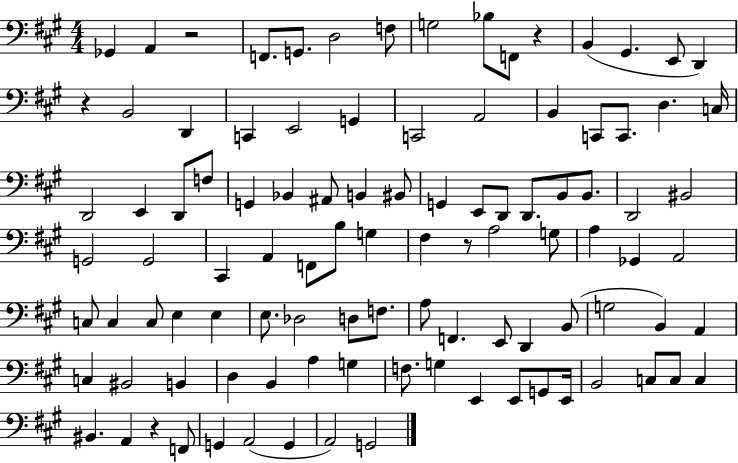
{
  \clef bass
  \numericTimeSignature
  \time 4/4
  \key a \major
  ges,4 a,4 r2 | f,8. g,8. d2 f8 | g2 bes8 f,8 r4 | b,4( gis,4. e,8 d,4) | \break r4 b,2 d,4 | c,4 e,2 g,4 | c,2 a,2 | b,4 c,8 c,8. d4. c16 | \break d,2 e,4 d,8 f8 | g,4 bes,4 ais,8 b,4 bis,8 | g,4 e,8 d,8 d,8. b,8 b,8. | d,2 bis,2 | \break g,2 g,2 | cis,4 a,4 f,8 b8 g4 | fis4 r8 a2 g8 | a4 ges,4 a,2 | \break c8 c4 c8 e4 e4 | e8. des2 d8 f8. | a8 f,4. e,8 d,4 b,8( | g2 b,4) a,4 | \break c4 bis,2 b,4 | d4 b,4 a4 g4 | f8. g4 e,4 e,8 g,8 e,16 | b,2 c8 c8 c4 | \break bis,4. a,4 r4 f,8 | g,4 a,2( g,4 | a,2) g,2 | \bar "|."
}